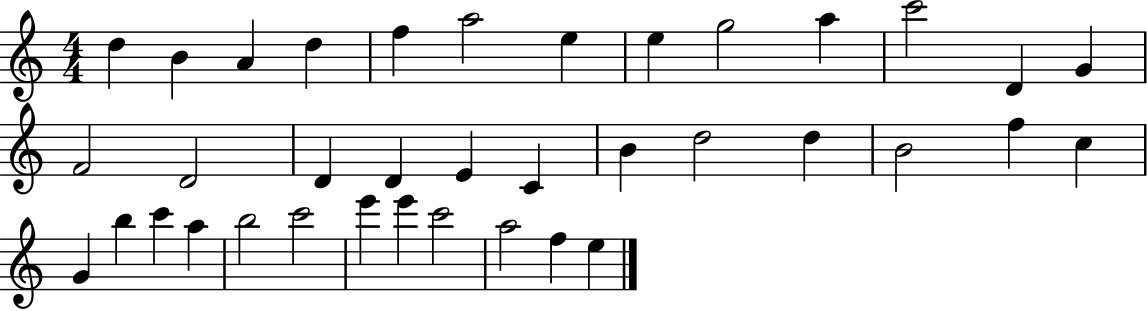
X:1
T:
M:4/4
L:1/8
K:C
d2 B2 A2 d2 | f2 a4 e2 | e2 g4 a2 | c'4 D2 G2 |
F4 D4 | D2 D2 E2 C2 | B2 d4 d2 | B4 f2 c2 |
G2 b2 c'2 a2 | b4 c'4 | e'2 e'2 c'4 | a4 f2 e2 |]